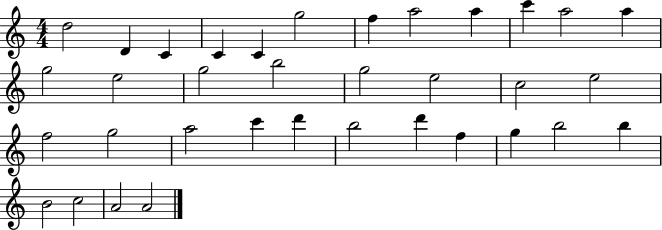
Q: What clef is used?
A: treble